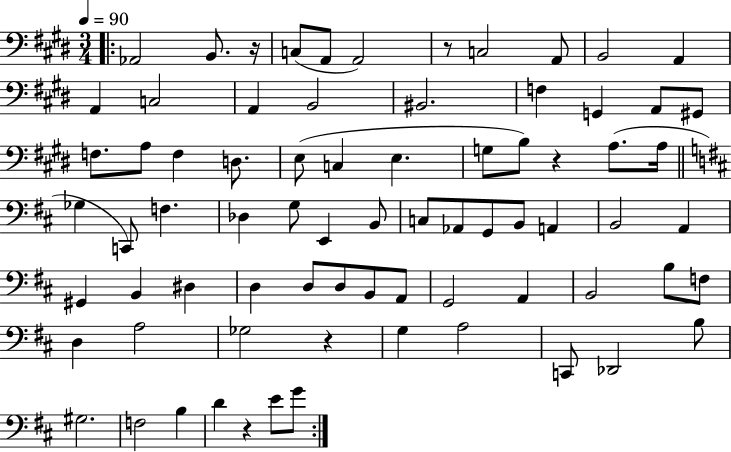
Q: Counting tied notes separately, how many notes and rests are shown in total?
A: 75